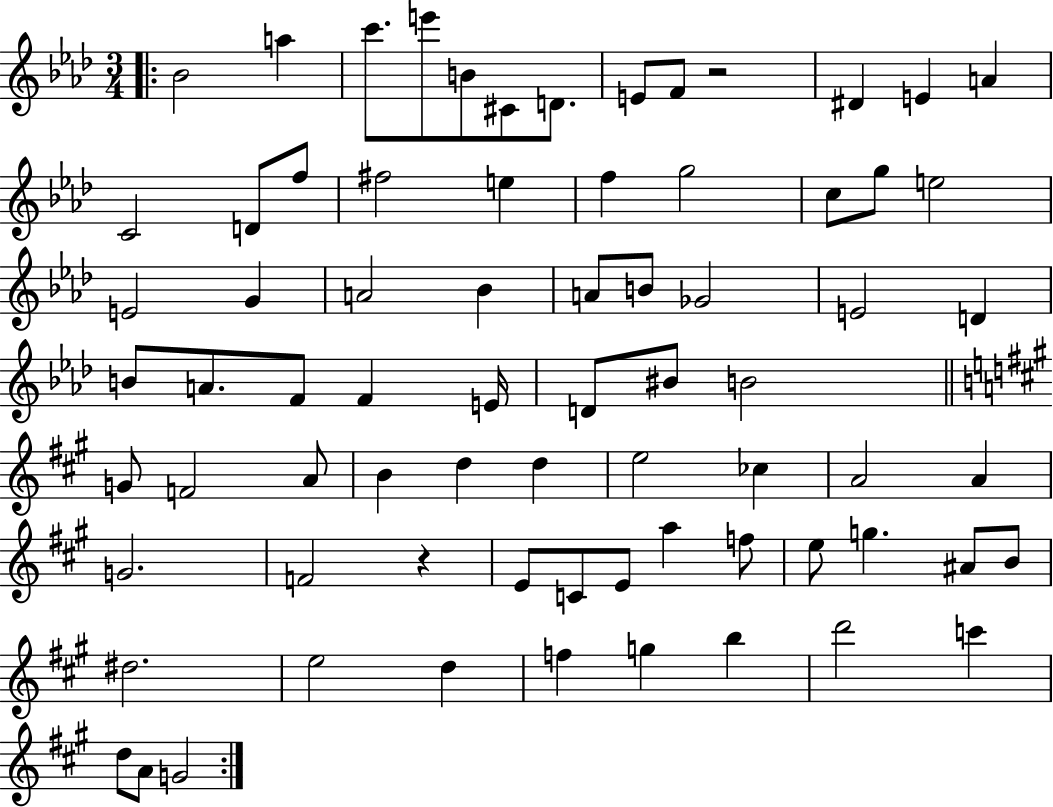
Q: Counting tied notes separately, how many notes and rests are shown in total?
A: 73